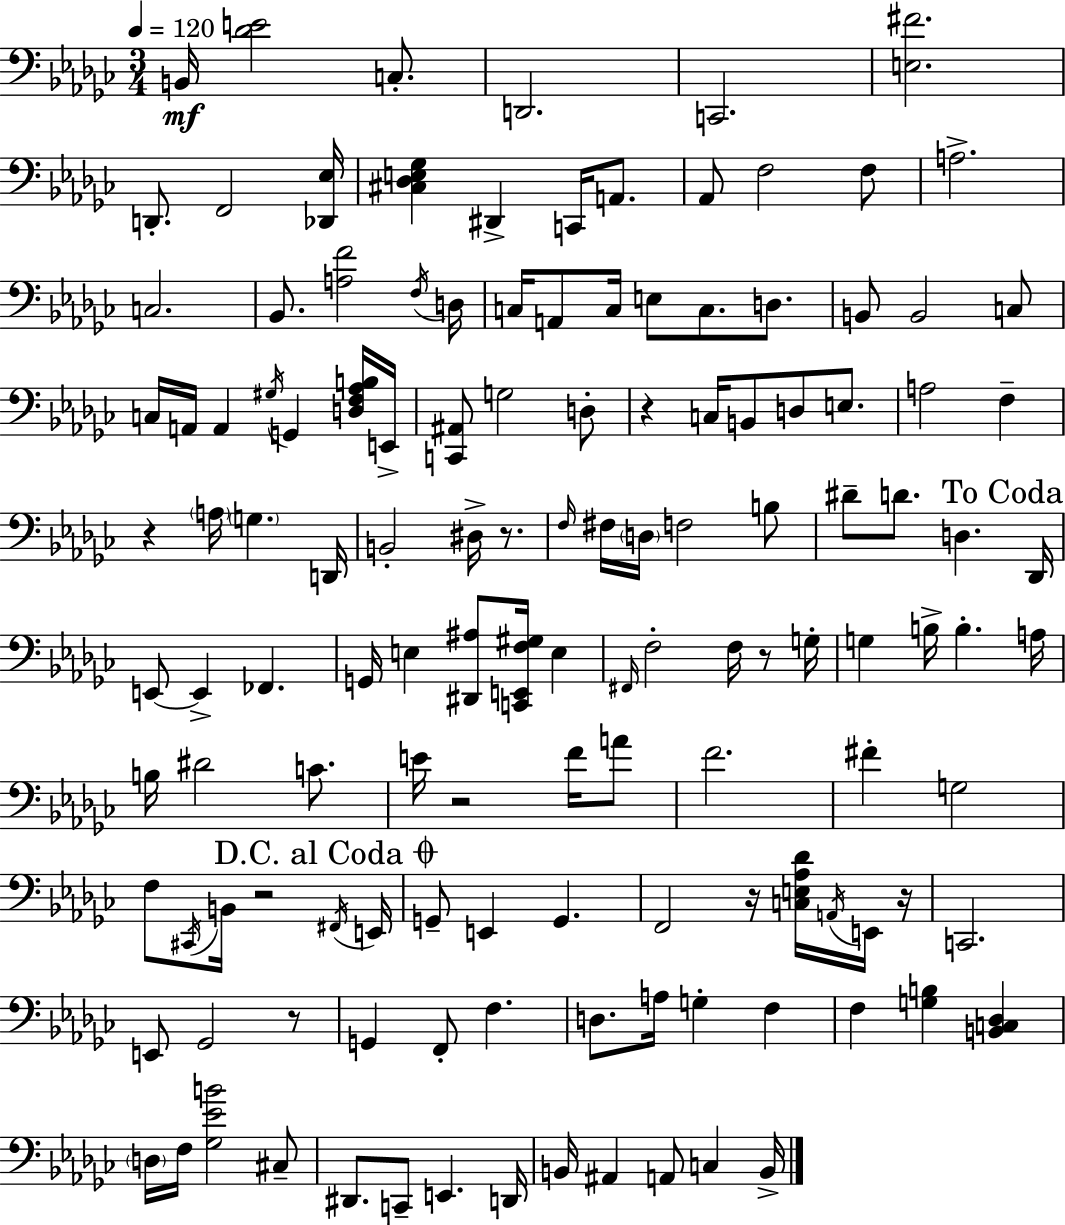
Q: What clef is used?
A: bass